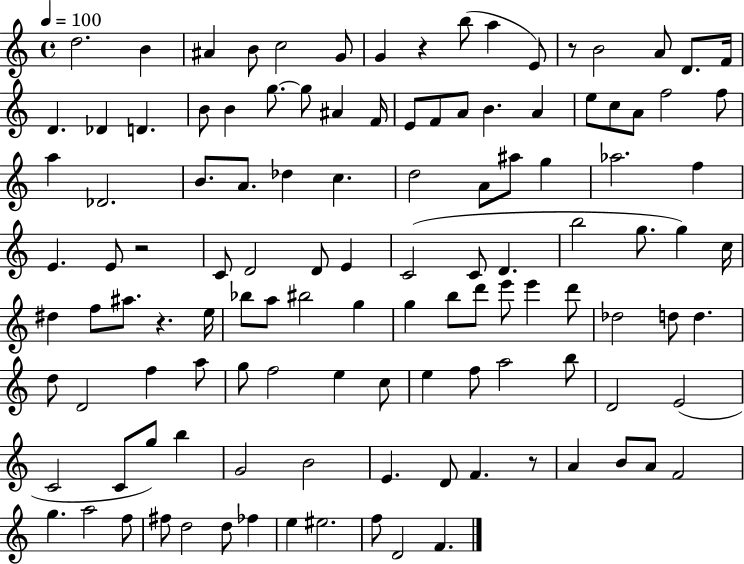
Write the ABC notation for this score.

X:1
T:
M:C
L:1/8
Q:1/4=100
K:C
d6 B2 | ^A2 B c4 G | G2 z2 (b a2 E) | z B4 A D3/2 F/2 |
D3 _D2 =D3 | B B2 g3/2- g ^A2 F/2 | E F A B3 A2 | e c A f4 f |
a2 _D6 | B3/2 A3/2 _d2 c3 | d4 A ^a g2 | _a6 f2 |
E3 E z4 | C D4 D E2 | (C4 C D3 | b4 g3/2 g2) c/2 |
^d2 f ^a3/2 z3 e/2 | _b a ^b4 g2 | g2 b d' e' e'2 d' | _d4 =d =d3 |
d D4 f2 a | g f4 e2 c | e2 f a4 b | D4 (E4 |
C4 C g) b2 | G4 B4 | E3 D F3 z | A2 B A F4 |
g3 a4 f | ^f d4 d _f2 | e2 ^e6 | f D4 F3 |]